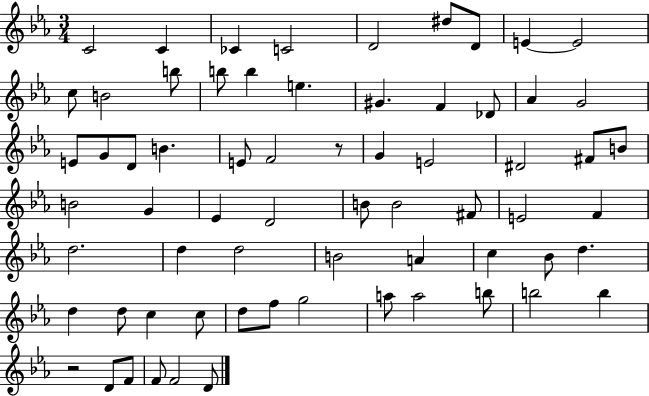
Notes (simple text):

C4/h C4/q Cb4/q C4/h D4/h D#5/e D4/e E4/q E4/h C5/e B4/h B5/e B5/e B5/q E5/q. G#4/q. F4/q Db4/e Ab4/q G4/h E4/e G4/e D4/e B4/q. E4/e F4/h R/e G4/q E4/h D#4/h F#4/e B4/e B4/h G4/q Eb4/q D4/h B4/e B4/h F#4/e E4/h F4/q D5/h. D5/q D5/h B4/h A4/q C5/q Bb4/e D5/q. D5/q D5/e C5/q C5/e D5/e F5/e G5/h A5/e A5/h B5/e B5/h B5/q R/h D4/e F4/e F4/e F4/h D4/e